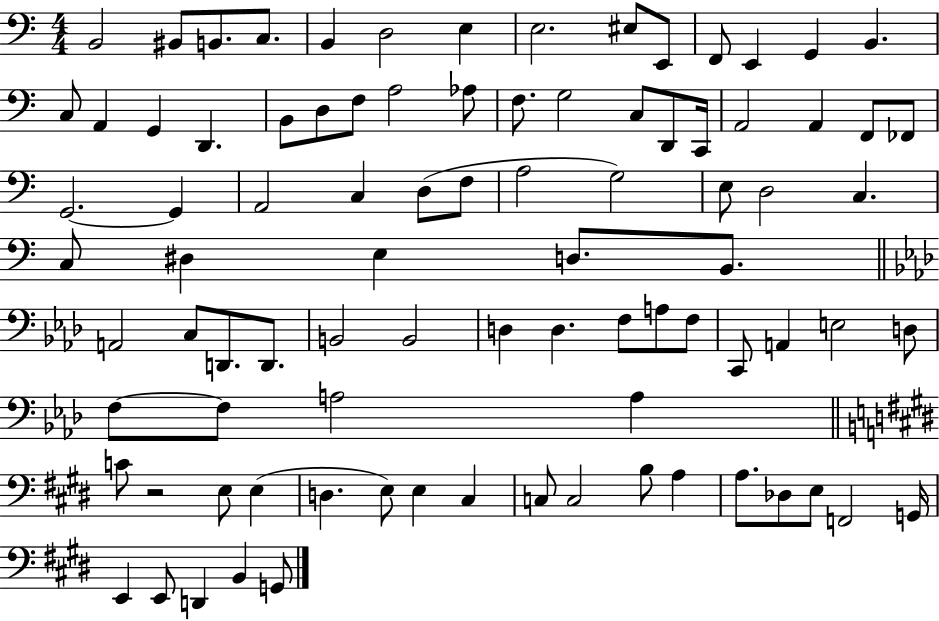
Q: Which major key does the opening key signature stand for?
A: C major